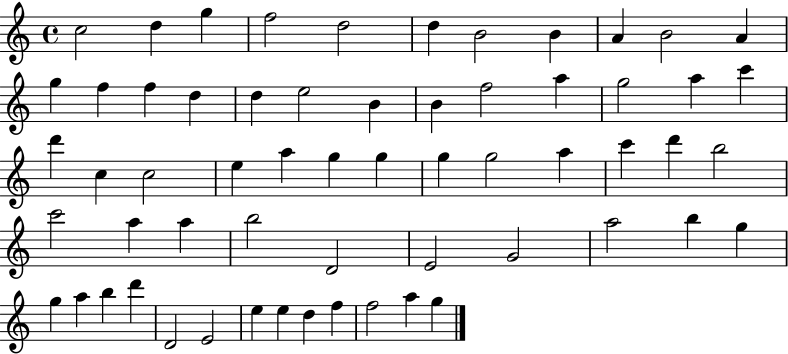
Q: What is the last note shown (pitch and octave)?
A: G5